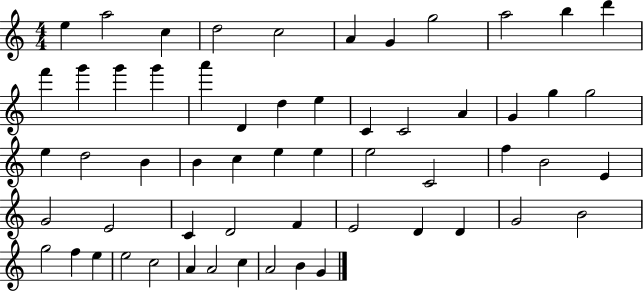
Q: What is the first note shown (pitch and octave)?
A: E5